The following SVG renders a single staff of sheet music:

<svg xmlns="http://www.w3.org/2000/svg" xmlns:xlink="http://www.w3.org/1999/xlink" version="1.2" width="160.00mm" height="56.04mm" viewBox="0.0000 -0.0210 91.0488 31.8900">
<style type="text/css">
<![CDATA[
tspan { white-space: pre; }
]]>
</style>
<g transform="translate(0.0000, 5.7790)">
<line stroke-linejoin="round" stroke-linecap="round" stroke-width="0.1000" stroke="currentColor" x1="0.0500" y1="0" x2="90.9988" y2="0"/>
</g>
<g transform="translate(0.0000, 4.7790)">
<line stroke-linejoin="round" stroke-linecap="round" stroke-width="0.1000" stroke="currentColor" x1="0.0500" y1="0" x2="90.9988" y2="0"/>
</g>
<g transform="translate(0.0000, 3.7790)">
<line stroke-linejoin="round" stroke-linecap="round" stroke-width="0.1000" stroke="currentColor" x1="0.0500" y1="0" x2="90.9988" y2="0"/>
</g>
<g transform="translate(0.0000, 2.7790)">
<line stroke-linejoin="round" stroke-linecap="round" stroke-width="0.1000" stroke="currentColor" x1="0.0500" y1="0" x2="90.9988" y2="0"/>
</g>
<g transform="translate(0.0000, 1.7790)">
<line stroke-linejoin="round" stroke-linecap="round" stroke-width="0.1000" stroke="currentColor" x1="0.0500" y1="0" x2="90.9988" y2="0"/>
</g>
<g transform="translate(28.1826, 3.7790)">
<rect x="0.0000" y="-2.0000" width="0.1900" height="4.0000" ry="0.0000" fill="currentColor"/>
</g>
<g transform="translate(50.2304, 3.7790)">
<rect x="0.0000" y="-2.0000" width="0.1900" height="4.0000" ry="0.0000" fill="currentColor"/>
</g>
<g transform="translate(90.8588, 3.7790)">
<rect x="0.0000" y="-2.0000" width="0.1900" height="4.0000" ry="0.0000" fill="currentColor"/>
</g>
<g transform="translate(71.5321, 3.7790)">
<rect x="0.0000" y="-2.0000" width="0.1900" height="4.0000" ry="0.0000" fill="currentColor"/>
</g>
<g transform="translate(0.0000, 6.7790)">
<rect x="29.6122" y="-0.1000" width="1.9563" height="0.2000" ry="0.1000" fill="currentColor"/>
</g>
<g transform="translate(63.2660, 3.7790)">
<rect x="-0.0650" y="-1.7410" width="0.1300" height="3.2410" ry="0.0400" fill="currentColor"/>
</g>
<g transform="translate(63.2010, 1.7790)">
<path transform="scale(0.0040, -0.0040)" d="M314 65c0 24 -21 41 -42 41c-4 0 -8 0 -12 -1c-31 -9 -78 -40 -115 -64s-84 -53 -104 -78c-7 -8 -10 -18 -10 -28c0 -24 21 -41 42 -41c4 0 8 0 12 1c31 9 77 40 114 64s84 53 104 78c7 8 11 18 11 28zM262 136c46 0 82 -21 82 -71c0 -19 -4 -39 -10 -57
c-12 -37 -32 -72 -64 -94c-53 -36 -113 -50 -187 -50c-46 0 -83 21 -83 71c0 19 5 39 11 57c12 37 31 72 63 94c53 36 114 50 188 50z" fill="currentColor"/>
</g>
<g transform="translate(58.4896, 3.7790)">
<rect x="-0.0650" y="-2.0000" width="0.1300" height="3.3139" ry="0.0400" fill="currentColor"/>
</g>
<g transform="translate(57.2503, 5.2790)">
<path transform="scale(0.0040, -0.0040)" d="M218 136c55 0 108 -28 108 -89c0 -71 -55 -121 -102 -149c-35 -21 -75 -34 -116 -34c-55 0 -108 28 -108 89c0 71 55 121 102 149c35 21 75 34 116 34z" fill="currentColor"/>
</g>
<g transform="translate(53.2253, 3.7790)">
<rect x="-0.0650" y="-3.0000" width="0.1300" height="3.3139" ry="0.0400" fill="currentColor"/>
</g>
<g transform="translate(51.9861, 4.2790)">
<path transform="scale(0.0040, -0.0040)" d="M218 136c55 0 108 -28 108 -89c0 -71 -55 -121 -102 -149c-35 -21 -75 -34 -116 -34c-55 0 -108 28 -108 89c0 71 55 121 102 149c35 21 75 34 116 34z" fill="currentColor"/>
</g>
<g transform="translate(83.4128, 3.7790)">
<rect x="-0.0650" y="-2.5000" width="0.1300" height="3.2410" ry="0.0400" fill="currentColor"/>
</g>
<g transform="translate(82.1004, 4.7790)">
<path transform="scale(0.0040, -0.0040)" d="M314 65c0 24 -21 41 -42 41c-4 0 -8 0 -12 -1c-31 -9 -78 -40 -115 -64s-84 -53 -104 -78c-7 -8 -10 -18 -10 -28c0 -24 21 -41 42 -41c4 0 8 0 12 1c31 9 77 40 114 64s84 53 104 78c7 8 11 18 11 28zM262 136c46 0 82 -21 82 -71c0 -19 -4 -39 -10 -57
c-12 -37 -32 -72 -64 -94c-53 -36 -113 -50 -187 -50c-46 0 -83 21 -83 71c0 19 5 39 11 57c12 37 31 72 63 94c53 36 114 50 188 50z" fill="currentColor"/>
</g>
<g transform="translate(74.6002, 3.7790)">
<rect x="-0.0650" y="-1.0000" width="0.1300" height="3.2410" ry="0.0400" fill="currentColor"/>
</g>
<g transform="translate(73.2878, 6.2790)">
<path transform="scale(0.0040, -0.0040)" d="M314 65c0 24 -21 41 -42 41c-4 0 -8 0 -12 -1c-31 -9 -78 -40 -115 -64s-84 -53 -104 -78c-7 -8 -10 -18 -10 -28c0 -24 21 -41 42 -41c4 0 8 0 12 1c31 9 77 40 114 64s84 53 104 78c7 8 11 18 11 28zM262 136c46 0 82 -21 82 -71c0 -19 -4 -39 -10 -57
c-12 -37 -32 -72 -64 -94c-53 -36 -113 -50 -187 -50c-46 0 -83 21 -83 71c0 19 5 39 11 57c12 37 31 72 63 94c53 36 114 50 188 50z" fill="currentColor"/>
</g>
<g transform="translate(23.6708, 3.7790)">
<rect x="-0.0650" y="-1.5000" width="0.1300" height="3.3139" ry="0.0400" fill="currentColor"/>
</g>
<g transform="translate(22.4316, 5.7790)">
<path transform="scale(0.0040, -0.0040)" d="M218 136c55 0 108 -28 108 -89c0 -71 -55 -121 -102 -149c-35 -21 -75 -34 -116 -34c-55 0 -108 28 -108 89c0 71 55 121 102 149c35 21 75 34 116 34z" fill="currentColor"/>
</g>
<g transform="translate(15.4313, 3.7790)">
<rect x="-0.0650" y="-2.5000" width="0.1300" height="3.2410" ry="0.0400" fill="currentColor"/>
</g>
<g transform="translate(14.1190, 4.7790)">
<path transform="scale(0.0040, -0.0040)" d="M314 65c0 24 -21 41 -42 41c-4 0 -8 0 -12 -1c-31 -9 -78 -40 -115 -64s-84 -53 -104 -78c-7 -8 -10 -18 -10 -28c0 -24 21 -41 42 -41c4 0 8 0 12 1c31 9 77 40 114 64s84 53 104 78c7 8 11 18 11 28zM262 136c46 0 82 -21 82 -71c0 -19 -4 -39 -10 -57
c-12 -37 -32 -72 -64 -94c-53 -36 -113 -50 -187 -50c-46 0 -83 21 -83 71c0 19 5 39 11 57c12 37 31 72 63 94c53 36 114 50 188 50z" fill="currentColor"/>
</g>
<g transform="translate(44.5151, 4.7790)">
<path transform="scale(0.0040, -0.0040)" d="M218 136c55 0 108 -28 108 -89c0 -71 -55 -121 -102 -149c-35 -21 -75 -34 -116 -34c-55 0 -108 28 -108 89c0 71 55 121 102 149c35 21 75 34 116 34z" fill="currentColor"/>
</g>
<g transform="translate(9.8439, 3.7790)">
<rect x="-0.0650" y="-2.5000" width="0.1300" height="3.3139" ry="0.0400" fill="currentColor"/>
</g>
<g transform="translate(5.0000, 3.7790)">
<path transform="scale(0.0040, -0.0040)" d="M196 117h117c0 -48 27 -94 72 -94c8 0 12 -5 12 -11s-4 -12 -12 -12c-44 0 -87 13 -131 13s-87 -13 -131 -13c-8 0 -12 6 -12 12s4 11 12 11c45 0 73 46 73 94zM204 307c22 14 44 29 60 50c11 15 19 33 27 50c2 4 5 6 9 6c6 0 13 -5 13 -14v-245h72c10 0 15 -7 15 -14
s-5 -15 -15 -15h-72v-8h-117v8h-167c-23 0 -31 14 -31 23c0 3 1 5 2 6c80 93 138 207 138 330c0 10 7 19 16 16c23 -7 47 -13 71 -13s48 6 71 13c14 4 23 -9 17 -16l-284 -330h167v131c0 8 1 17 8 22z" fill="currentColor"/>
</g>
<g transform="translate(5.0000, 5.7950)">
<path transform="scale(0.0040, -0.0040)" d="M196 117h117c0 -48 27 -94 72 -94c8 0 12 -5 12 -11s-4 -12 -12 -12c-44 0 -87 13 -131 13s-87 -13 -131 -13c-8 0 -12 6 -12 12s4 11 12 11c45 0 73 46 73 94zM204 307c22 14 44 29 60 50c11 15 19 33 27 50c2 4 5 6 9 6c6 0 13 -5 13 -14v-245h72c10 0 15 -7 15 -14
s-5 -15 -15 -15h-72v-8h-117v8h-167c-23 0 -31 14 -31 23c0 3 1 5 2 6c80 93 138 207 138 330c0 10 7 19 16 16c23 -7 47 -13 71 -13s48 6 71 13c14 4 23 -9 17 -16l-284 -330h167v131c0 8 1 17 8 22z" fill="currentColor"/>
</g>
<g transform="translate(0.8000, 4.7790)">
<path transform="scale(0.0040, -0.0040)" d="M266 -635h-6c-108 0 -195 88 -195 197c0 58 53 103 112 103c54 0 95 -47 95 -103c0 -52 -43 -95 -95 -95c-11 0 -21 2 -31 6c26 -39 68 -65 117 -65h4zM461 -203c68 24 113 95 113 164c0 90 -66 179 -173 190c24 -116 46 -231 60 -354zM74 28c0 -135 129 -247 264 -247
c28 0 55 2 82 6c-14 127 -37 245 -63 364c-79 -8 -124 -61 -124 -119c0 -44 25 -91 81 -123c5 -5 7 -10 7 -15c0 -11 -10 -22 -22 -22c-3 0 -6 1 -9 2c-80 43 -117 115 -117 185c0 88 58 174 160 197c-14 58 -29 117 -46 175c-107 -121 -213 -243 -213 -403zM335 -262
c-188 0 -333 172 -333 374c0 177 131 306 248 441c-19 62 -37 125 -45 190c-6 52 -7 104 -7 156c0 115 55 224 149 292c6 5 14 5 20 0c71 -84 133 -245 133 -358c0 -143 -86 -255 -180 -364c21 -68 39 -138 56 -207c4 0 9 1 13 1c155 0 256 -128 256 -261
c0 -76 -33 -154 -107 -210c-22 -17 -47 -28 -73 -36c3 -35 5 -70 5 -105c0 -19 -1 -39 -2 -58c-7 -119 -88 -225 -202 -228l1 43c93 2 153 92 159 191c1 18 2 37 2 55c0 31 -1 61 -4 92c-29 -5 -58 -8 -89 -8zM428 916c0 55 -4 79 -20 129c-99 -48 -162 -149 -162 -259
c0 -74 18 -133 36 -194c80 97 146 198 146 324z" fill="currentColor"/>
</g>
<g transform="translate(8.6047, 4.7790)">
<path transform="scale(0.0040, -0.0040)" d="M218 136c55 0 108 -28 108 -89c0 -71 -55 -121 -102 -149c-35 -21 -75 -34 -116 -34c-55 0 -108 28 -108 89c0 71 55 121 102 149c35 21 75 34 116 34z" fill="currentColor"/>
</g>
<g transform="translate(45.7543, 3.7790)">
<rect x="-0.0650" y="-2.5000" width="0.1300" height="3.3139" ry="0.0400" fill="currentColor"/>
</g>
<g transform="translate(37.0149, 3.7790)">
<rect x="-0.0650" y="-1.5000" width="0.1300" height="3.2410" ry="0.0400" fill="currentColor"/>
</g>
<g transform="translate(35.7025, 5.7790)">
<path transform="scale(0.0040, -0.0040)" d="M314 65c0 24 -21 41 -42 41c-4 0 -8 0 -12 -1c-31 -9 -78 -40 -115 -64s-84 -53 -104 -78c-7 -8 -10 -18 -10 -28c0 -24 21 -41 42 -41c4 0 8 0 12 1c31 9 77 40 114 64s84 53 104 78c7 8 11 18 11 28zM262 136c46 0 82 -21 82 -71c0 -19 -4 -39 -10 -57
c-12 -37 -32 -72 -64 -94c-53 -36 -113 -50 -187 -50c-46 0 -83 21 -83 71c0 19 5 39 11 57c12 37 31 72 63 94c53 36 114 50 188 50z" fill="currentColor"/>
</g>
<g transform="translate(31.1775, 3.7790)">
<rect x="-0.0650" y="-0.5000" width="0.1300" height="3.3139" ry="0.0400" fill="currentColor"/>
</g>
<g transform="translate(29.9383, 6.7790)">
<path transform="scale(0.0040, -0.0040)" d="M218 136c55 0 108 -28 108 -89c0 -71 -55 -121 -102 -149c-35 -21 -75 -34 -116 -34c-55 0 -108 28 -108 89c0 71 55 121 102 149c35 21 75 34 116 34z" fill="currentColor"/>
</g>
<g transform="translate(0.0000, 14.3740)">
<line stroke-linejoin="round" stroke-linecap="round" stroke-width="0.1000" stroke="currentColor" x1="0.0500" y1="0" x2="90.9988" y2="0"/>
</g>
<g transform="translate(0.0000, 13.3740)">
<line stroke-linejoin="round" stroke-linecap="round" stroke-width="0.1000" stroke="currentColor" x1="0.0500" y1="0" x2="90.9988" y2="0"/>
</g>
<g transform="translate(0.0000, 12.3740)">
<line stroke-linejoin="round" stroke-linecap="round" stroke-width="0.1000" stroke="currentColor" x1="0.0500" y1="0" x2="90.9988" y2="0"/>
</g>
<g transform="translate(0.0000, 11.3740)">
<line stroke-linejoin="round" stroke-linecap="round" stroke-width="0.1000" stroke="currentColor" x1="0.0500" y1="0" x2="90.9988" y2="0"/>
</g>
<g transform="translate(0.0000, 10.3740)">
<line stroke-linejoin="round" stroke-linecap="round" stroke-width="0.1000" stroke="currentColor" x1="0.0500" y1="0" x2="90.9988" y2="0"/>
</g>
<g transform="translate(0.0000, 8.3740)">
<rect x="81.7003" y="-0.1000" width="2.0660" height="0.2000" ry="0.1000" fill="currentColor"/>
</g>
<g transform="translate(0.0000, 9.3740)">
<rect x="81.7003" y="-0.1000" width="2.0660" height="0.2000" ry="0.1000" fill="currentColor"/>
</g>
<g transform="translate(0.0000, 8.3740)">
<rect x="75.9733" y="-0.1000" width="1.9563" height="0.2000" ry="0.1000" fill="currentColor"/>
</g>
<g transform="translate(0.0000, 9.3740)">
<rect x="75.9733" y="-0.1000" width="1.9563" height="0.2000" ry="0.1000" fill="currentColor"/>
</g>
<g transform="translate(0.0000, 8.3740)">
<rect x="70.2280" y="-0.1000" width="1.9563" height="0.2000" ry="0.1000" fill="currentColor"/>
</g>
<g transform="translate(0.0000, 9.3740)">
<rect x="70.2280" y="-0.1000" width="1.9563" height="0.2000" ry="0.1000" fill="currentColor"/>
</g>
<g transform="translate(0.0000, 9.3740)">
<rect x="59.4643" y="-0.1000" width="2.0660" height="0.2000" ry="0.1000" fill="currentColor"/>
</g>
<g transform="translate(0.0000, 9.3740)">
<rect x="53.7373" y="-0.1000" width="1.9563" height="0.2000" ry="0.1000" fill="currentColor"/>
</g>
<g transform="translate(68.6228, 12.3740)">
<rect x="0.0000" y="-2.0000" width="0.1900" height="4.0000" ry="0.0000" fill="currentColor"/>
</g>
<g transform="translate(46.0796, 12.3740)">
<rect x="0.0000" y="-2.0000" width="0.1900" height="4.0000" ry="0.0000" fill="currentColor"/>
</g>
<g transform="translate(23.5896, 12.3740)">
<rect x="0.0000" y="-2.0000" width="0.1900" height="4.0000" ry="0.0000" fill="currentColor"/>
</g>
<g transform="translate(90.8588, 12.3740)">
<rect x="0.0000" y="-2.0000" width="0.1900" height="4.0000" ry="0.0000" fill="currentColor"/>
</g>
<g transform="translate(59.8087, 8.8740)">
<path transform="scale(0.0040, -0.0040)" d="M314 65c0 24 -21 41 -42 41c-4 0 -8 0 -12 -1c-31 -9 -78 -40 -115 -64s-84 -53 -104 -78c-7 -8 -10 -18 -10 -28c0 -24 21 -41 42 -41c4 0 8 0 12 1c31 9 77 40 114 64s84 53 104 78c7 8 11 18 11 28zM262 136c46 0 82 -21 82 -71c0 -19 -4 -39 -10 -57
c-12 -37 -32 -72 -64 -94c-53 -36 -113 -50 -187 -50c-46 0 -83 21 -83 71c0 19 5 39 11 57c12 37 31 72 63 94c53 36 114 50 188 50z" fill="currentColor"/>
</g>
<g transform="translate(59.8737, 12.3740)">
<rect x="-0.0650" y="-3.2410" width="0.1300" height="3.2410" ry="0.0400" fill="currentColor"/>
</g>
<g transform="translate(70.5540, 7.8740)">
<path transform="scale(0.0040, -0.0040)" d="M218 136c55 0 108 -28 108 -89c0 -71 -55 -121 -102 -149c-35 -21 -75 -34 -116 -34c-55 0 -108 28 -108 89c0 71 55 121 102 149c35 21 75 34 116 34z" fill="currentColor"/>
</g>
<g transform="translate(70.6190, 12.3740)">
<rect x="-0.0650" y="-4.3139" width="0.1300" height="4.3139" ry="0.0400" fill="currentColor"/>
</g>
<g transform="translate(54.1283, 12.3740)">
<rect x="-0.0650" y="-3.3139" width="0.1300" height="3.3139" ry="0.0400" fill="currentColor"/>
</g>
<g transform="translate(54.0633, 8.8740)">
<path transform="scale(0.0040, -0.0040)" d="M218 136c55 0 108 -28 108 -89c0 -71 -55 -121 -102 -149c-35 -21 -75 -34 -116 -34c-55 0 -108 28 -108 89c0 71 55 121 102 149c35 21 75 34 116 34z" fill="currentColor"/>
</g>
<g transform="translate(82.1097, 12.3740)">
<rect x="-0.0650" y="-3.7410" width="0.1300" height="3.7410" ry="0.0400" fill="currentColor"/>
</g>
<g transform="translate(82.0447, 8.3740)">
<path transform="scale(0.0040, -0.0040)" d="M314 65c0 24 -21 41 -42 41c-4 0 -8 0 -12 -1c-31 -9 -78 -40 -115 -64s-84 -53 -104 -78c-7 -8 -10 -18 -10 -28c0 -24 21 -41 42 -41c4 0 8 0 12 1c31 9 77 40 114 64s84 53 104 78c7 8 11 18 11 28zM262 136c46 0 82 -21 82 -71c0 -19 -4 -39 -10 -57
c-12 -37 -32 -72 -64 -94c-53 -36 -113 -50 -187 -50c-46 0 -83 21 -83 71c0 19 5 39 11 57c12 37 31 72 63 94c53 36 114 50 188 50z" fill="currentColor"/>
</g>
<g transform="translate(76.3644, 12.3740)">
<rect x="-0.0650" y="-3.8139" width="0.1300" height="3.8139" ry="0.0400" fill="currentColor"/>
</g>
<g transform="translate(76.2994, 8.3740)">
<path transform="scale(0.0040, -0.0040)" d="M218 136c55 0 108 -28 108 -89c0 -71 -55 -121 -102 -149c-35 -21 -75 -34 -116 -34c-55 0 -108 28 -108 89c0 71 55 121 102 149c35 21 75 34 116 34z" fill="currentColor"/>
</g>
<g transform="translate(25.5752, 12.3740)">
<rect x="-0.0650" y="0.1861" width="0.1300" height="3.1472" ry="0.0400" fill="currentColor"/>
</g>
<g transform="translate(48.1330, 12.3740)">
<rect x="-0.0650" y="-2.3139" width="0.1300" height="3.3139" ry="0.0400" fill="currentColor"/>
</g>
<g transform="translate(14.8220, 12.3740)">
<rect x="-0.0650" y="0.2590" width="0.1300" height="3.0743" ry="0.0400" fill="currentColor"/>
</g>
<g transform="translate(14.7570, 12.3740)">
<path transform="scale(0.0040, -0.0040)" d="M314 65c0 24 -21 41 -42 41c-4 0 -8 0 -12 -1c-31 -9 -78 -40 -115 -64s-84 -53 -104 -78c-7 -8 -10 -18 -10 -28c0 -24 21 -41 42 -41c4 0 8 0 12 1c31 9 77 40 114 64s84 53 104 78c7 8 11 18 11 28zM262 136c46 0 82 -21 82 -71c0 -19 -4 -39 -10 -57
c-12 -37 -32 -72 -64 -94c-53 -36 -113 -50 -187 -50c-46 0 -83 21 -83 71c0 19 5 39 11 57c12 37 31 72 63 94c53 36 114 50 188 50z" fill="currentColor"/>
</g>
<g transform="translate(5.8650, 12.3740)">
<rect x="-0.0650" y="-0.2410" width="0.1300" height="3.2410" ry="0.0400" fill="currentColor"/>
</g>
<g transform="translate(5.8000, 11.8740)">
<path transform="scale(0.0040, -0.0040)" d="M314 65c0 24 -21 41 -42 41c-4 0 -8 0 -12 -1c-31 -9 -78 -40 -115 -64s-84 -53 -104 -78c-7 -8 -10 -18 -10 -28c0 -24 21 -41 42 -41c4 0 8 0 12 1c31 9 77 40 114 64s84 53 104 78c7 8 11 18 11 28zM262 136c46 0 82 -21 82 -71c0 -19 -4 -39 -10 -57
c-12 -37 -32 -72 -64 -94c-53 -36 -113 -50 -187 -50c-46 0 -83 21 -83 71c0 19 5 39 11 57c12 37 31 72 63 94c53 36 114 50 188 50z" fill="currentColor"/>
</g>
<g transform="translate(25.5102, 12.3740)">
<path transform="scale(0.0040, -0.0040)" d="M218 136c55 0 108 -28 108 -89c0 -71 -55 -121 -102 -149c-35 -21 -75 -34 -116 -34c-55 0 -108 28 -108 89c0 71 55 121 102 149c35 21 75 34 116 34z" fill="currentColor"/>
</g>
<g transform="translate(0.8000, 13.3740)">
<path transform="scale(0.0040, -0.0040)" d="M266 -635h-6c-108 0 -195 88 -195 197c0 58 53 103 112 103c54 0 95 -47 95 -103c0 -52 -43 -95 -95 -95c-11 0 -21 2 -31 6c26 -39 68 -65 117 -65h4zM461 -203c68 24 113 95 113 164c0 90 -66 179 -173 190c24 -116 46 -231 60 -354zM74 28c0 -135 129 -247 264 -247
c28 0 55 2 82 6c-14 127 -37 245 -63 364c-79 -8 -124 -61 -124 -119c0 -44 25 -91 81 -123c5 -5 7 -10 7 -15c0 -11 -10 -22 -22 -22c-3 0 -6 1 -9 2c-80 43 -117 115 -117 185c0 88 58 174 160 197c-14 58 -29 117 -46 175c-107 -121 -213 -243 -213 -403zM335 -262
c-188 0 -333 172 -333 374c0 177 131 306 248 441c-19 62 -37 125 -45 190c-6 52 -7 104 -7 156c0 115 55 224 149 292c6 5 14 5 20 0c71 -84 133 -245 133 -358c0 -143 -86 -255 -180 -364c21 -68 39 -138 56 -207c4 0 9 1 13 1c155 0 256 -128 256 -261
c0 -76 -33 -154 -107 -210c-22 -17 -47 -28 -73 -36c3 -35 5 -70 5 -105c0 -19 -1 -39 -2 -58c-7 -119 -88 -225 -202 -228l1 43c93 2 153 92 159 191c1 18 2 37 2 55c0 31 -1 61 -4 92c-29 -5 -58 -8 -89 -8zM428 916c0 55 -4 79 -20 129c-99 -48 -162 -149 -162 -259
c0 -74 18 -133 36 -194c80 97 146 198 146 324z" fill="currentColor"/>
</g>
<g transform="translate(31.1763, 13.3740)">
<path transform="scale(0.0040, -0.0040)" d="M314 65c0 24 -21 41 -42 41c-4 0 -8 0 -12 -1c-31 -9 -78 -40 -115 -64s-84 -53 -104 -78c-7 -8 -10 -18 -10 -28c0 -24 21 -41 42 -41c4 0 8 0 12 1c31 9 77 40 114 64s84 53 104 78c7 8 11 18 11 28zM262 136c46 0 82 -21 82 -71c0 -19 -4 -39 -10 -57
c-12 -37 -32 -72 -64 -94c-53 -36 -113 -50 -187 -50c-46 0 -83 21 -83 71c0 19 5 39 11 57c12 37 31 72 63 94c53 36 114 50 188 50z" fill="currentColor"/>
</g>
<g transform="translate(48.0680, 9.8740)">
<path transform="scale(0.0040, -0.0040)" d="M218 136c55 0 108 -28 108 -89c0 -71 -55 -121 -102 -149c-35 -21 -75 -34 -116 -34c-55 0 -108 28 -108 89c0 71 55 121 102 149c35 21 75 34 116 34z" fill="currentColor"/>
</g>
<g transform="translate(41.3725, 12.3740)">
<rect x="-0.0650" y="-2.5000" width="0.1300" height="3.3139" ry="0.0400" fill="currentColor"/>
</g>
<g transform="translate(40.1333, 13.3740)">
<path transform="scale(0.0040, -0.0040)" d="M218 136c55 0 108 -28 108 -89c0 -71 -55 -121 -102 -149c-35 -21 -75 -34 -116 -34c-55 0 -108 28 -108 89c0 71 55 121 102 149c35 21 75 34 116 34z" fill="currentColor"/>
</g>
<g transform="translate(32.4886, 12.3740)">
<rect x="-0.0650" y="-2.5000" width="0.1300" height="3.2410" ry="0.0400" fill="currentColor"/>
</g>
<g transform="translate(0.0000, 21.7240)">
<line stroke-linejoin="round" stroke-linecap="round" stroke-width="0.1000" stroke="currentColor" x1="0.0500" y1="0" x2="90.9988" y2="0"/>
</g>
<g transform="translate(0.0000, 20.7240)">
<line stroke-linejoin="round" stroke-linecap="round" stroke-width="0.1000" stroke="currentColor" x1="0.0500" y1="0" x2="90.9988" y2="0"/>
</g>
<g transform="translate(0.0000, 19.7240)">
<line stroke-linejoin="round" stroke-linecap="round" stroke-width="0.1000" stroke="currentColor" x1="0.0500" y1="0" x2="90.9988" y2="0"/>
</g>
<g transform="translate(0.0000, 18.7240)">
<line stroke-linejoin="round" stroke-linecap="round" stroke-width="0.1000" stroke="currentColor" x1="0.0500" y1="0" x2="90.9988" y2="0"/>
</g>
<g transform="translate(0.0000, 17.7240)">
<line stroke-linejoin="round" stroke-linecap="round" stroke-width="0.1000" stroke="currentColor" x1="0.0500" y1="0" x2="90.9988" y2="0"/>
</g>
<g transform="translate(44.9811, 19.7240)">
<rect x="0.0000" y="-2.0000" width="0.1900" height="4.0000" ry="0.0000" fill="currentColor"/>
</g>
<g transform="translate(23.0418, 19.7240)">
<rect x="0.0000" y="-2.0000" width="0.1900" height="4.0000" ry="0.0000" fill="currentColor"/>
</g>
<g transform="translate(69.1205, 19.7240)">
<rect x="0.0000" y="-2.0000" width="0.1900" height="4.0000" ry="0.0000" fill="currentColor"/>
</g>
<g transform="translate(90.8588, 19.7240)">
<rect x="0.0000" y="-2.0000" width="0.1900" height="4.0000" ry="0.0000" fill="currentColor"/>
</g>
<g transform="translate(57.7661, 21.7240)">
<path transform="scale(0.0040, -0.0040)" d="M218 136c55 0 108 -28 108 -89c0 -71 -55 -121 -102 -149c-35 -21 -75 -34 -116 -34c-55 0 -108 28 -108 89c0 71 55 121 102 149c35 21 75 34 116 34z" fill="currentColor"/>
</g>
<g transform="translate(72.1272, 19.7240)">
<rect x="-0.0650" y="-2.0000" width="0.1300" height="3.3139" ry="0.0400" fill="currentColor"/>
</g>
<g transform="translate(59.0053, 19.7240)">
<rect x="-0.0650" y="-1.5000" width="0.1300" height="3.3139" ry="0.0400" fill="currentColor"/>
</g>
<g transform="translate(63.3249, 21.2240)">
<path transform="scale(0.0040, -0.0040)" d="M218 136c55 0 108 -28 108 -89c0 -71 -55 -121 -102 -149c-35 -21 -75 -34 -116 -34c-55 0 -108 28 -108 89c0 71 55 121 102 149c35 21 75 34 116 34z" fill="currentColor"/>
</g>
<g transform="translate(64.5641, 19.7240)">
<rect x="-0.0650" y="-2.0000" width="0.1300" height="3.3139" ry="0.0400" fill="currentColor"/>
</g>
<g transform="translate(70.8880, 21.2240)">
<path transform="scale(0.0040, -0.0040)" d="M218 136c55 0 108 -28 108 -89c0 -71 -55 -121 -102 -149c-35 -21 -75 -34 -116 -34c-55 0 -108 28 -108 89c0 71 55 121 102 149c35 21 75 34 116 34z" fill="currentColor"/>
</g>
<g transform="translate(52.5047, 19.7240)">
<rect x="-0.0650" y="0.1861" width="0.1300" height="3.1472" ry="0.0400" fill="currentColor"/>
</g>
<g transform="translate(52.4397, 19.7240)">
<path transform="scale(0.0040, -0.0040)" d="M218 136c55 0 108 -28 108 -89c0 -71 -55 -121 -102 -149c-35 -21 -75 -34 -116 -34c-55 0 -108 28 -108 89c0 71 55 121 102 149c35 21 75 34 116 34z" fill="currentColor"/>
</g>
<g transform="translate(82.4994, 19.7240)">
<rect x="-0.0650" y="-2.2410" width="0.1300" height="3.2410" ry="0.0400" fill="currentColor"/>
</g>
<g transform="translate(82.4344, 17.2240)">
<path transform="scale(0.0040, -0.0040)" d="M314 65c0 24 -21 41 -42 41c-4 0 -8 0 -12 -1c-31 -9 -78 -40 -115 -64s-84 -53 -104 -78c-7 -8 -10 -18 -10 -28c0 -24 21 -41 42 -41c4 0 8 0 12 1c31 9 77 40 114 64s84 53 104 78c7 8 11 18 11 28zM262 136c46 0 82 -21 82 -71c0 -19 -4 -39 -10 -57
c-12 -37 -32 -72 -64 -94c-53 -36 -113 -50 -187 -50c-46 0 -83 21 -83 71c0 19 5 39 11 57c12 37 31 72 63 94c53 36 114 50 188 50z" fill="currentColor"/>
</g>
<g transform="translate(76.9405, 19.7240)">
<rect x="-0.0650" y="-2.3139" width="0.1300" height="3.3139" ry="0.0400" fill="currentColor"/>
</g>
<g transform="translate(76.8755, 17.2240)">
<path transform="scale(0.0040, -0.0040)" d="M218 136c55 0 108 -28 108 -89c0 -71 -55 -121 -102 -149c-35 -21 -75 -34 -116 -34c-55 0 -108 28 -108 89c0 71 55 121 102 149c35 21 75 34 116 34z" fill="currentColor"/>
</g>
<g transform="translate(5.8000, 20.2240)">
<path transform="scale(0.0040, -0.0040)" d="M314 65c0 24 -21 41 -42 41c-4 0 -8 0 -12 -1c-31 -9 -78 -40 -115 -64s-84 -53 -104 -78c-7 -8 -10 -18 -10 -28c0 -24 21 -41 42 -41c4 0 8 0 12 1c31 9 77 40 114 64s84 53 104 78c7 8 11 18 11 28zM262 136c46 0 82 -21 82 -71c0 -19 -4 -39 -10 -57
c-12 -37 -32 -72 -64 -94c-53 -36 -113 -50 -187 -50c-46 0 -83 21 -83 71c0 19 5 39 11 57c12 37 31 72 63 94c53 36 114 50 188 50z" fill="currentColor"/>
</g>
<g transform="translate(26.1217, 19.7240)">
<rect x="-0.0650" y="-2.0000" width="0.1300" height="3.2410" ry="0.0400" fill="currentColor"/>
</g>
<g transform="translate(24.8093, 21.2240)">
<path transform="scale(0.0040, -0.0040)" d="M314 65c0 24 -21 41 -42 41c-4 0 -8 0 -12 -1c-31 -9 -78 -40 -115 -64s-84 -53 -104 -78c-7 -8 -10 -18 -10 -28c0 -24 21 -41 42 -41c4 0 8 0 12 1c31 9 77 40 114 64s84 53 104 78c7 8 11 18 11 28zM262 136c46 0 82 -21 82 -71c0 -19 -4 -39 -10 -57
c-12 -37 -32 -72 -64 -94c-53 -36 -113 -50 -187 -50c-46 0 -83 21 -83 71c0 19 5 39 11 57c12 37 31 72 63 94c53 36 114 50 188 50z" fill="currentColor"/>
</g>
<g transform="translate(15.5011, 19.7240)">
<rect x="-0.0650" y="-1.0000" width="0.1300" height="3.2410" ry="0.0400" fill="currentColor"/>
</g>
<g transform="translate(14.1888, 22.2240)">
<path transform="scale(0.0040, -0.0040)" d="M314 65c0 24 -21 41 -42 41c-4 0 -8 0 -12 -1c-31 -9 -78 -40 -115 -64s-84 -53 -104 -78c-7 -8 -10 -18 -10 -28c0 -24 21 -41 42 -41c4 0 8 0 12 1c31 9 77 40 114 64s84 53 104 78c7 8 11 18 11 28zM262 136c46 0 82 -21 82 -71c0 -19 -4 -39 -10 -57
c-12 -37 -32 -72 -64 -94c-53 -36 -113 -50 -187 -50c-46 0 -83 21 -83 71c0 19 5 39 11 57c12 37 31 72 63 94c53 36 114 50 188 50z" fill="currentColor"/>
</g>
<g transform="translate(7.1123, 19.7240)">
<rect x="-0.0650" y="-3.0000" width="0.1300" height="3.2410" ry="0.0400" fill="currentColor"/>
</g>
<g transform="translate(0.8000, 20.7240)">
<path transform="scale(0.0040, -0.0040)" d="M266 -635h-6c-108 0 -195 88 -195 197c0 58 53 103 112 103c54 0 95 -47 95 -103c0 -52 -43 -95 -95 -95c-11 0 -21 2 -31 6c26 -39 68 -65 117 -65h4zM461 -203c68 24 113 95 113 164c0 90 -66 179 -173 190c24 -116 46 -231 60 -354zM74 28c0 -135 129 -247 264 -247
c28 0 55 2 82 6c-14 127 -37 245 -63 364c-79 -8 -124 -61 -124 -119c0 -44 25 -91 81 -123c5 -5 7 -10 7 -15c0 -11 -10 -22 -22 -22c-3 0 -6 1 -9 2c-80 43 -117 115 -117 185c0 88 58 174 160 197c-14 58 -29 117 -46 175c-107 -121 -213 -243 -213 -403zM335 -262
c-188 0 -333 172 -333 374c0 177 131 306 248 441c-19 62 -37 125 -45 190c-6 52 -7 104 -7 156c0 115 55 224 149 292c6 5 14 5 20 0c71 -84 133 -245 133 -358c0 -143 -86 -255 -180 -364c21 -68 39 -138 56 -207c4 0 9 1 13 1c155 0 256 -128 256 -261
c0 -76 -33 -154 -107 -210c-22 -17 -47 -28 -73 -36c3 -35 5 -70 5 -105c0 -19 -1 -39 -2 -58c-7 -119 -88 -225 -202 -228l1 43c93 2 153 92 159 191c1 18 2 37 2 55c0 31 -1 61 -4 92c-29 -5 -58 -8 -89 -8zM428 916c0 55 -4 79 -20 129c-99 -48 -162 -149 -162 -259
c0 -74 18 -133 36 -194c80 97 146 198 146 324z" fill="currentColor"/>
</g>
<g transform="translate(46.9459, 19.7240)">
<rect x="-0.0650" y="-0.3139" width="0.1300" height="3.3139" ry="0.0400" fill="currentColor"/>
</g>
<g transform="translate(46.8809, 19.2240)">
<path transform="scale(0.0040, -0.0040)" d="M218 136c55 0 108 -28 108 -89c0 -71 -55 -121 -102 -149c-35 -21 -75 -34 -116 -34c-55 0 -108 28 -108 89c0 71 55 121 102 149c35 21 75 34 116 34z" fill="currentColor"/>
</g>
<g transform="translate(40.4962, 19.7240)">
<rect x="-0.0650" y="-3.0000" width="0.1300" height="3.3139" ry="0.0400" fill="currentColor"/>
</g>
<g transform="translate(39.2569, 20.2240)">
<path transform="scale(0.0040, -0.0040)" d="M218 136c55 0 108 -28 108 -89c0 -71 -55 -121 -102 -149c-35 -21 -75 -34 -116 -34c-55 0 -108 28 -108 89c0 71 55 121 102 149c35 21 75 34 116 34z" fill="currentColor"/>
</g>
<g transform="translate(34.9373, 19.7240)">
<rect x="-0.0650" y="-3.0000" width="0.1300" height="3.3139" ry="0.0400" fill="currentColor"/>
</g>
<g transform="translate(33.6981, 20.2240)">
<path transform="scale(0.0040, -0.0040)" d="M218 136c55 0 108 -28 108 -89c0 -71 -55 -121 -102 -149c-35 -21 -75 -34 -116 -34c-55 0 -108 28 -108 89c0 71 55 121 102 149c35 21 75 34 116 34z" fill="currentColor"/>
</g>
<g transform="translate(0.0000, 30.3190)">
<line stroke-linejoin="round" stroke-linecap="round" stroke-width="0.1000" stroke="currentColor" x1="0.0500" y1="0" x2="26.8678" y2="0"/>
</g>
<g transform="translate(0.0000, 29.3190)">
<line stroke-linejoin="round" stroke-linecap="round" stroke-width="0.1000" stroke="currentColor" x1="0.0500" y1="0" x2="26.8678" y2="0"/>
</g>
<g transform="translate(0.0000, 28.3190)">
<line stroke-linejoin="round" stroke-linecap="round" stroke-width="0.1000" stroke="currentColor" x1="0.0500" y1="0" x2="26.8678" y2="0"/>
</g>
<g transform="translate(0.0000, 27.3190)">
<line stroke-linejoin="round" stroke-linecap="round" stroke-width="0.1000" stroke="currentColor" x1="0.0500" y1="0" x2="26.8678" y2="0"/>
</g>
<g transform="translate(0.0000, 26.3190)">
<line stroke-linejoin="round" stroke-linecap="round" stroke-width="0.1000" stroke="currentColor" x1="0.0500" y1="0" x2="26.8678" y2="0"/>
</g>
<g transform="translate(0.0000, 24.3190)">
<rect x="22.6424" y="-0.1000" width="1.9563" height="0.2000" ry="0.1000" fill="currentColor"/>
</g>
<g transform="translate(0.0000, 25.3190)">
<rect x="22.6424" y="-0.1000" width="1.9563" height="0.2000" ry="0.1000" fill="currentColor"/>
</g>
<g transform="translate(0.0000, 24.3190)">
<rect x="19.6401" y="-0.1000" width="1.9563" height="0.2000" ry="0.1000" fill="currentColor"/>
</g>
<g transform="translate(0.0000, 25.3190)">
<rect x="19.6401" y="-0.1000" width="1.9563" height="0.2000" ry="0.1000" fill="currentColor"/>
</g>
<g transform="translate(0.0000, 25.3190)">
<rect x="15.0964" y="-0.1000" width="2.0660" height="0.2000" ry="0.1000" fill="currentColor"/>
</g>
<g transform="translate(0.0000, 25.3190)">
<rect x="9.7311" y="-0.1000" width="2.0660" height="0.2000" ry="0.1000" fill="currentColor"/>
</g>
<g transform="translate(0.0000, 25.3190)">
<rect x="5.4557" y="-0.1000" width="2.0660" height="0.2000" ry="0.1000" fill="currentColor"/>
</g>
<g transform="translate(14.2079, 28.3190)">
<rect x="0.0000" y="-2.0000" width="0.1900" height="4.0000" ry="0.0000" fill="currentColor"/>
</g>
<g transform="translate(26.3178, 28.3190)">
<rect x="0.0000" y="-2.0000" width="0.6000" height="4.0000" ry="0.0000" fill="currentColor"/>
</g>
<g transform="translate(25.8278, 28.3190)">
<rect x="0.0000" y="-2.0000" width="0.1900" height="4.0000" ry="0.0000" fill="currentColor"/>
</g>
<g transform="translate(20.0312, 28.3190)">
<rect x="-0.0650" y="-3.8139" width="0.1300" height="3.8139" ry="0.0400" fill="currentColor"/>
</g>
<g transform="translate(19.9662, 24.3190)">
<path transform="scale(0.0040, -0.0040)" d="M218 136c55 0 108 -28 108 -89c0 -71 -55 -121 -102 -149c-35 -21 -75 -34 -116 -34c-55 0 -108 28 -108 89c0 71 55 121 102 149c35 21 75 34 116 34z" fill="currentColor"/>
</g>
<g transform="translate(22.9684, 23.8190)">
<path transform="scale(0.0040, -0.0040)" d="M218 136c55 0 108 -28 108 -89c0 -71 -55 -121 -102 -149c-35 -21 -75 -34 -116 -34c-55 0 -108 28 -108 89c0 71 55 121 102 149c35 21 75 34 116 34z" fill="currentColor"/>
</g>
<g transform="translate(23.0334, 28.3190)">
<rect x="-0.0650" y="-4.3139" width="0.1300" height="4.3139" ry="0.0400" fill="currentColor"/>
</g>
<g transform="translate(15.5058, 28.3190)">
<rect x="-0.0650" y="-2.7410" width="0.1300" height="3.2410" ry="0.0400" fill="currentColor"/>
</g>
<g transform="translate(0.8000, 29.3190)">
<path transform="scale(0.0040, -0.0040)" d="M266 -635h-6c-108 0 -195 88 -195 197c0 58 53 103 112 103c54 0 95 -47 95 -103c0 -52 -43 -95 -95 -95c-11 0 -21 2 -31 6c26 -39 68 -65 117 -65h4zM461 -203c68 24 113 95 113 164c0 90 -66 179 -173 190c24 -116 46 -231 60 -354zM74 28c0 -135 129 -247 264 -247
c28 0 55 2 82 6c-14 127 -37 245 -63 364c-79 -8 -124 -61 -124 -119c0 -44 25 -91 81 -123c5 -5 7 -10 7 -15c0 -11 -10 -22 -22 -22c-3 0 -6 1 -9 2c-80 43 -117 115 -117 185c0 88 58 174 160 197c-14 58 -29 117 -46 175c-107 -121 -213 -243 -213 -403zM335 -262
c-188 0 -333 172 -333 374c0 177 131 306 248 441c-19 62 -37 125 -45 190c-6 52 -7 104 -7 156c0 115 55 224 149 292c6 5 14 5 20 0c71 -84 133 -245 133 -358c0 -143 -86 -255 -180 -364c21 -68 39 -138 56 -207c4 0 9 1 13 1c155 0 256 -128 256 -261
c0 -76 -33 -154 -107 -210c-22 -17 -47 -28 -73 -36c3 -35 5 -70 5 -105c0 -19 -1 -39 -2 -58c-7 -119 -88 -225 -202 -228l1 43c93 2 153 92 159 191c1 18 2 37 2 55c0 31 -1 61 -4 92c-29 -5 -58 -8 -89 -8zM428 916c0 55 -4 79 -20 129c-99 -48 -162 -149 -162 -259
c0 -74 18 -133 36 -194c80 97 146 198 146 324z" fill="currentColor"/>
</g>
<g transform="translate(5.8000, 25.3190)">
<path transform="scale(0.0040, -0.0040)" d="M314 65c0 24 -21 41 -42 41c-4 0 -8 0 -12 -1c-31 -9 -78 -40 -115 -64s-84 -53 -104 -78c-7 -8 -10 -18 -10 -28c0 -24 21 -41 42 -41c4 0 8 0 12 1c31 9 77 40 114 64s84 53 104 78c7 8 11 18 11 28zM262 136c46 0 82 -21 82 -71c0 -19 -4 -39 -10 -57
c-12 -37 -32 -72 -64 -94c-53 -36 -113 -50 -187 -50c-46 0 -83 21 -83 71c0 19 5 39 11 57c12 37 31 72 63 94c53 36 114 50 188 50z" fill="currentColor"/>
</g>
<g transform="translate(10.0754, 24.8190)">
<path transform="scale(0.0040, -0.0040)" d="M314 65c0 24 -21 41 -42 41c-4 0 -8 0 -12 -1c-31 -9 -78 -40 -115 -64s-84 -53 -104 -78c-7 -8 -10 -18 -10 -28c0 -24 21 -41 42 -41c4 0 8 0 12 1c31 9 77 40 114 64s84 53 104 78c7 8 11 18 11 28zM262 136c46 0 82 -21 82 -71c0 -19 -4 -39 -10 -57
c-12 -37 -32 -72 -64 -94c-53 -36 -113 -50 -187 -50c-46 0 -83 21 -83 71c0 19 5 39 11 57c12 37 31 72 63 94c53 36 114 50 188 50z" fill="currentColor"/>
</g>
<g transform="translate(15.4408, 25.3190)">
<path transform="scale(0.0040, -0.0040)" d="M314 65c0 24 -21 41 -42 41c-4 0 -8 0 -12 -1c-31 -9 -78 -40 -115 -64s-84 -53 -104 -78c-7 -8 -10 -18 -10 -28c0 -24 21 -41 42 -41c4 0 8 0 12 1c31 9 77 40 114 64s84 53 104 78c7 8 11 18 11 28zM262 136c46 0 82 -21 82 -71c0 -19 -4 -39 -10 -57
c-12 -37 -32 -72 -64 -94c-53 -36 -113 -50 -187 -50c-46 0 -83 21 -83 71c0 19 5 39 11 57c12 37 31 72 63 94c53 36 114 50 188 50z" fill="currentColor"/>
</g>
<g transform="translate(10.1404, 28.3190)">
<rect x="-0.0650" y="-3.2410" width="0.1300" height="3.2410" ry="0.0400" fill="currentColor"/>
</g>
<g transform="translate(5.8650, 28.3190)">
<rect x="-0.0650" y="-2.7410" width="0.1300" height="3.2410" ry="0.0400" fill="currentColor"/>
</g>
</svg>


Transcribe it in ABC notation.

X:1
T:
M:4/4
L:1/8
K:C
G2 G4 E2 | C2 E4 G2 | A2 F2 f4 | D4 G4 |
c4 B4 | B2 G4 G2 | g2 b2 b4 | d'2 c'2 c'4 |
A4 D4 | F4 A2 A2 | c2 B2 E2 F2 | F2 g2 g4 |
a4 b4 | a4 c'2 d'2 |]